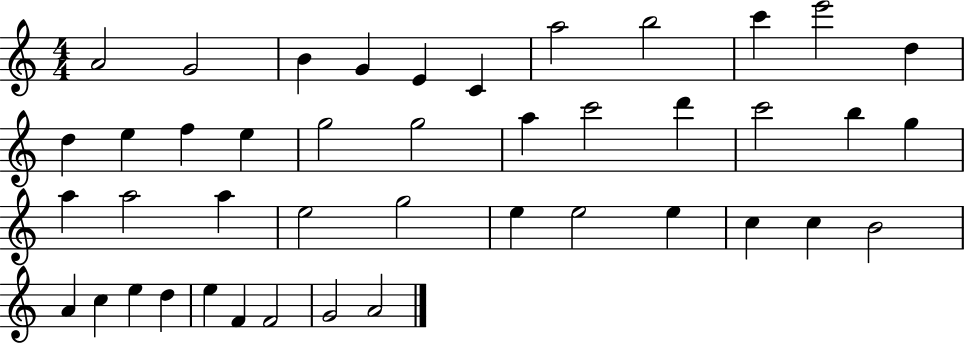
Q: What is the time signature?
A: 4/4